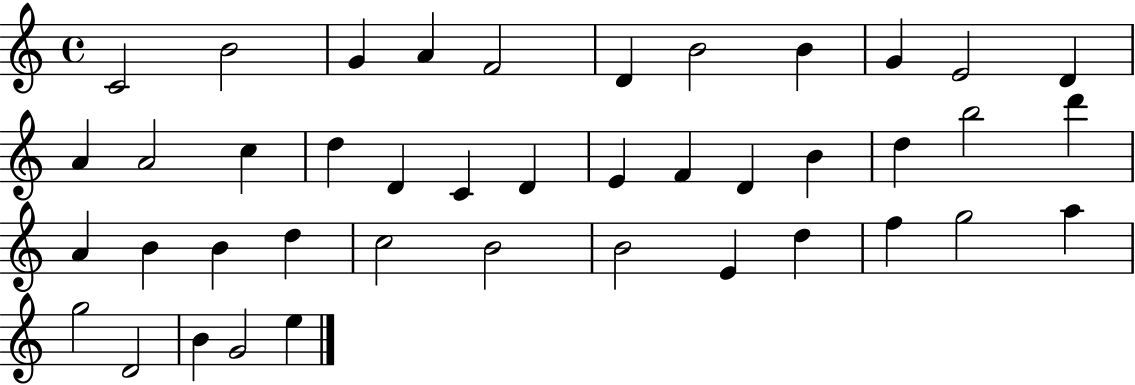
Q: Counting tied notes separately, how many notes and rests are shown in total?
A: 42